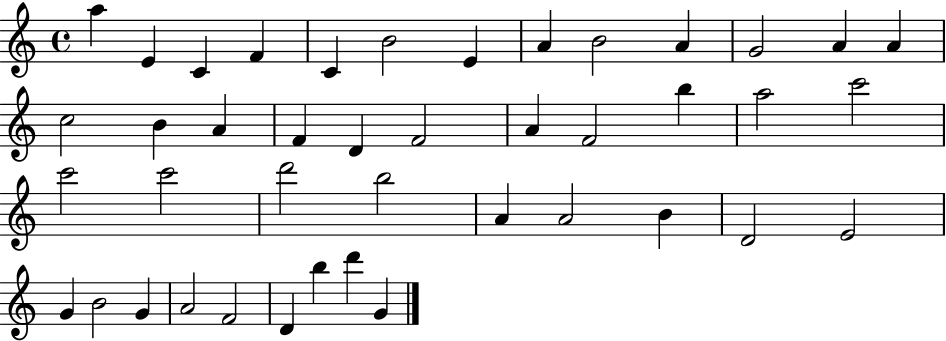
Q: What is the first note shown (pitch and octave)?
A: A5